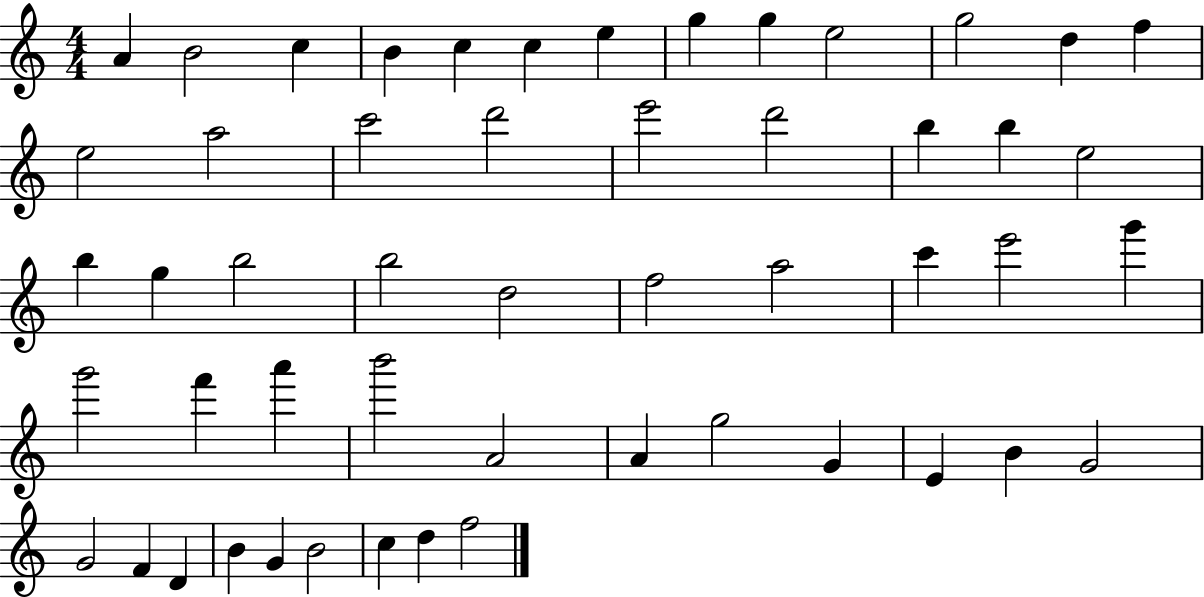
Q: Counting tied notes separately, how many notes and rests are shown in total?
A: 52